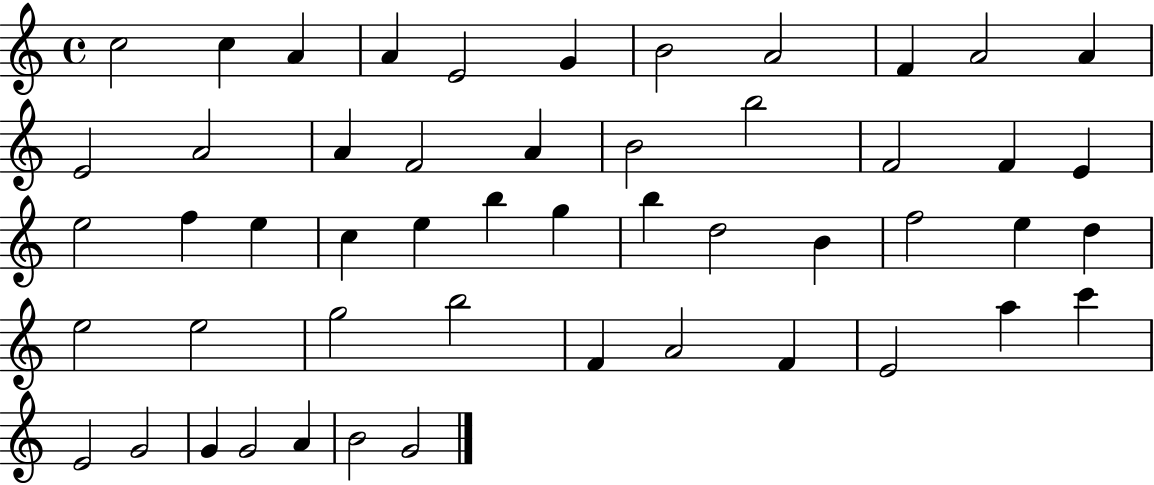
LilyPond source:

{
  \clef treble
  \time 4/4
  \defaultTimeSignature
  \key c \major
  c''2 c''4 a'4 | a'4 e'2 g'4 | b'2 a'2 | f'4 a'2 a'4 | \break e'2 a'2 | a'4 f'2 a'4 | b'2 b''2 | f'2 f'4 e'4 | \break e''2 f''4 e''4 | c''4 e''4 b''4 g''4 | b''4 d''2 b'4 | f''2 e''4 d''4 | \break e''2 e''2 | g''2 b''2 | f'4 a'2 f'4 | e'2 a''4 c'''4 | \break e'2 g'2 | g'4 g'2 a'4 | b'2 g'2 | \bar "|."
}